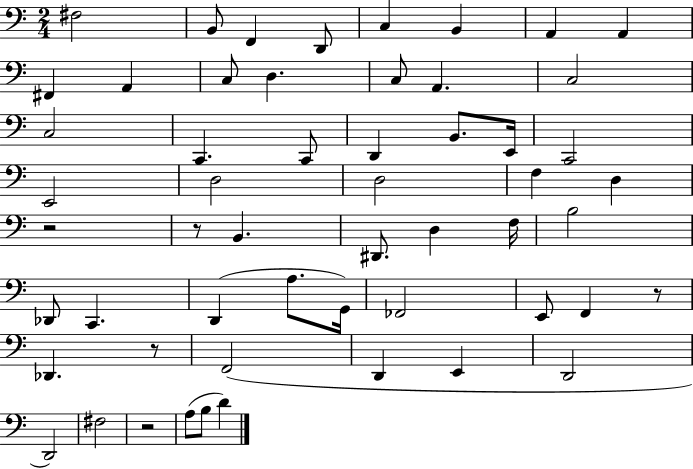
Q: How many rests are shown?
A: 5